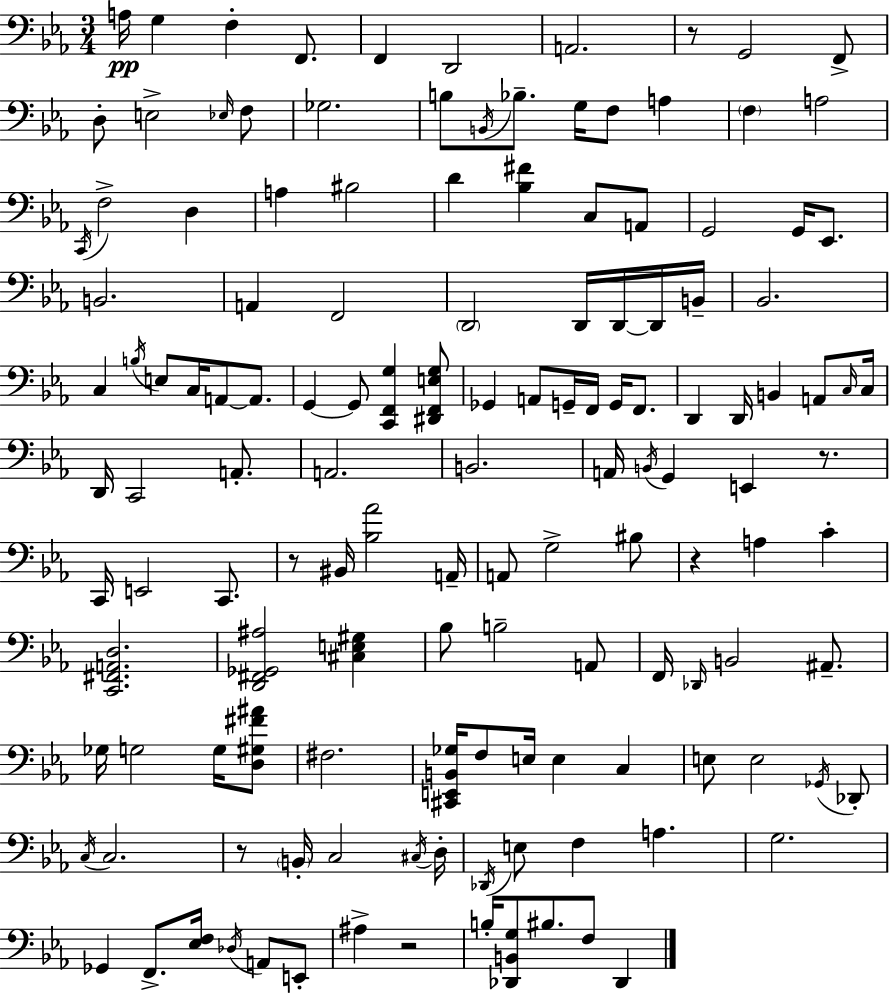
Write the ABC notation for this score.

X:1
T:
M:3/4
L:1/8
K:Eb clef=bass
!pp!=A,/2 G,2 .F,2 F,,3/2 | F,,2 D,,4 | =A,,6 | z G,,4 !accent!F,, |
.D, !accent!=E,4 {_E,/2} F, | _G,6 | =B, {/=B,,/2} !tenuto!_B,3/2 G,/2 F, =A,2 | F,2 =A,4 |
{/C,,/2} !accent!F,4 D,2 | =A,2 ^B,4 | D2 [B,^F]2 C, =A,, | G,,4 G,,/2 E,,3/2 |
=B,,6 | =A,,2 F,,4 | D,,4 D,,/2 D,,/2- D,,/2 !tenuto!=B,,/2 | B,,6 |
C,2 {/=B,/2} =E, C,/2 =A,,- =A,,3/2 | G,,2- G,, [C,,F,,G,]2 [^D,,F,,=E,G,] | _G,,2 =A,, !tenuto!=G,,/2 F,,/2 =G,,/2 F,,3/2 | D,,2 D,,/2 =B,,2 =A,, {C,/2} C,/2 |
D,,/2 C,,4 .=A,,3/2 | =A,,6 | =B,,6 | =A,,/2 {/=B,,/2} G,,2 =E,,2 z3/2 |
C,,/2 =E,,4 C,,3/2 | z ^B,,/2 [_B,A]4 !tenuto!=A,,/2 | =A,, !accent!G,4 ^B, | z2 =A,2 .C2 |
[C,,^F,,=A,,D,]6 | [D,,^F,,_G,,^A,]4 [^C,=E,^G,]2 | B, !tenuto!=B,4 =A,, | F,,/2 {_D,,/2} =B,,4 !tenuto!^A,,3/2 |
_G,/2 =G,4 =G,/2 [D,^G,^F^A] | ^F,6 | [^C,,=E,,=B,,_G,]/2 F, =E,/2 =E,2 =C,2 | =E, =E,4 {/_G,,/2} ._D,, |
{/C,/2} C,6 | z .=B,,/2 C,4 {/^C,/2} .D,/2 | {/_D,,/2} =E, F,2 =A,3 | G,6 |
_G,,2 !accent!F,,3/2 [E,F,]/2 {/_D,/2} =A,, .=E,, | !accent!^A,2 z4 | .=B,/2 [_D,,=B,,G,] ^B,3/2 F, _D,,2 |]